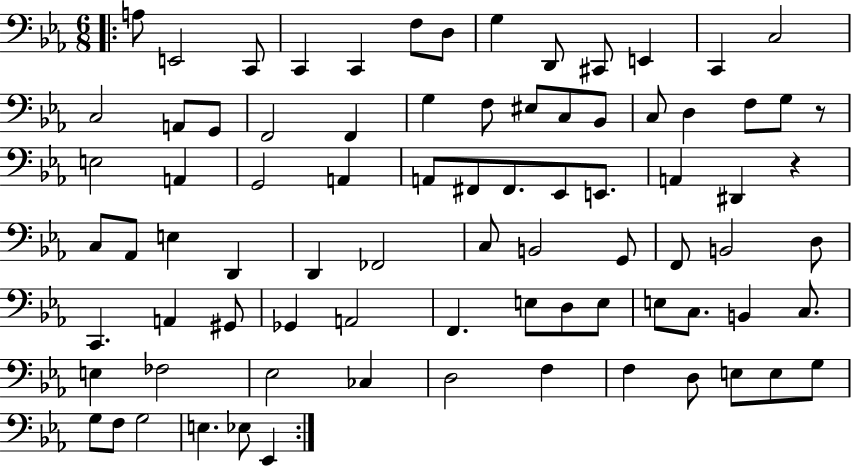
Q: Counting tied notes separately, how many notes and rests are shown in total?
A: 82